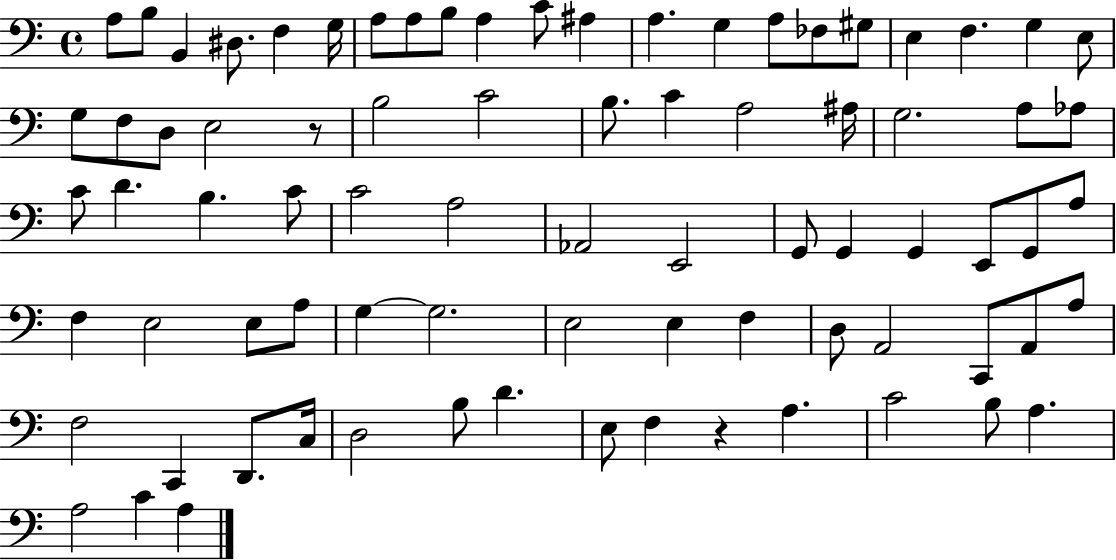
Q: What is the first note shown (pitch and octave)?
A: A3